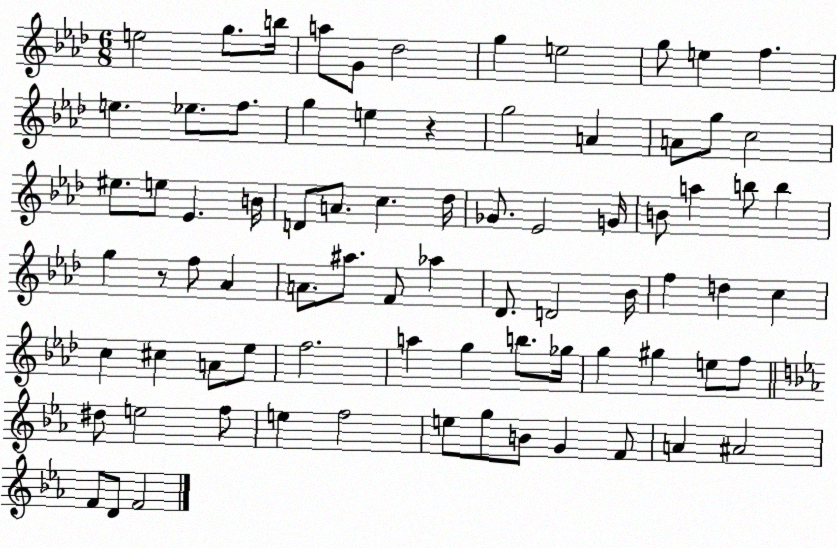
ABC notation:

X:1
T:
M:6/8
L:1/8
K:Ab
=e4 g3/2 =b/2 | =a G d4 | g2 =e4 | g =e2 f3 |
=e3 _e3/2 f3/2 | g2 =e2 z2 | g4 =A2 | =A g c4 |
^e3/2 =e _E3 =B/2 | =D =A3/2 c3 _d/2 | _G3/2 E4 =G/2 | =B =a2 =b =b2 |
g2 z f A2 | =A3/2 ^a3/2 F _a2 | D3/2 =D4 B/2 | f2 =d2 c2 |
c2 ^c2 =A e | f6 | =a2 g2 =b3/2 _g/2 | g2 ^g2 =e f ||
K:Cm
^d =e4 f | =e2 f4 | =e g =B G2 F | =A2 ^A4 |
F D F4 |]